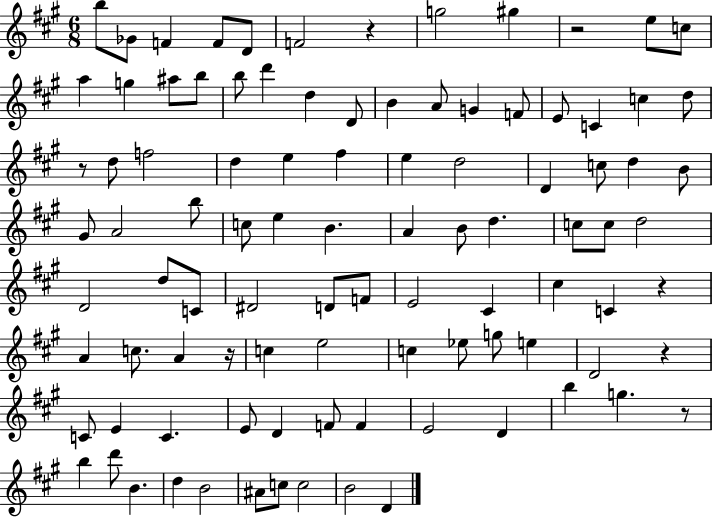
B5/e Gb4/e F4/q F4/e D4/e F4/h R/q G5/h G#5/q R/h E5/e C5/e A5/q G5/q A#5/e B5/e B5/e D6/q D5/q D4/e B4/q A4/e G4/q F4/e E4/e C4/q C5/q D5/e R/e D5/e F5/h D5/q E5/q F#5/q E5/q D5/h D4/q C5/e D5/q B4/e G#4/e A4/h B5/e C5/e E5/q B4/q. A4/q B4/e D5/q. C5/e C5/e D5/h D4/h D5/e C4/e D#4/h D4/e F4/e E4/h C#4/q C#5/q C4/q R/q A4/q C5/e. A4/q R/s C5/q E5/h C5/q Eb5/e G5/e E5/q D4/h R/q C4/e E4/q C4/q. E4/e D4/q F4/e F4/q E4/h D4/q B5/q G5/q. R/e B5/q D6/e B4/q. D5/q B4/h A#4/e C5/e C5/h B4/h D4/q